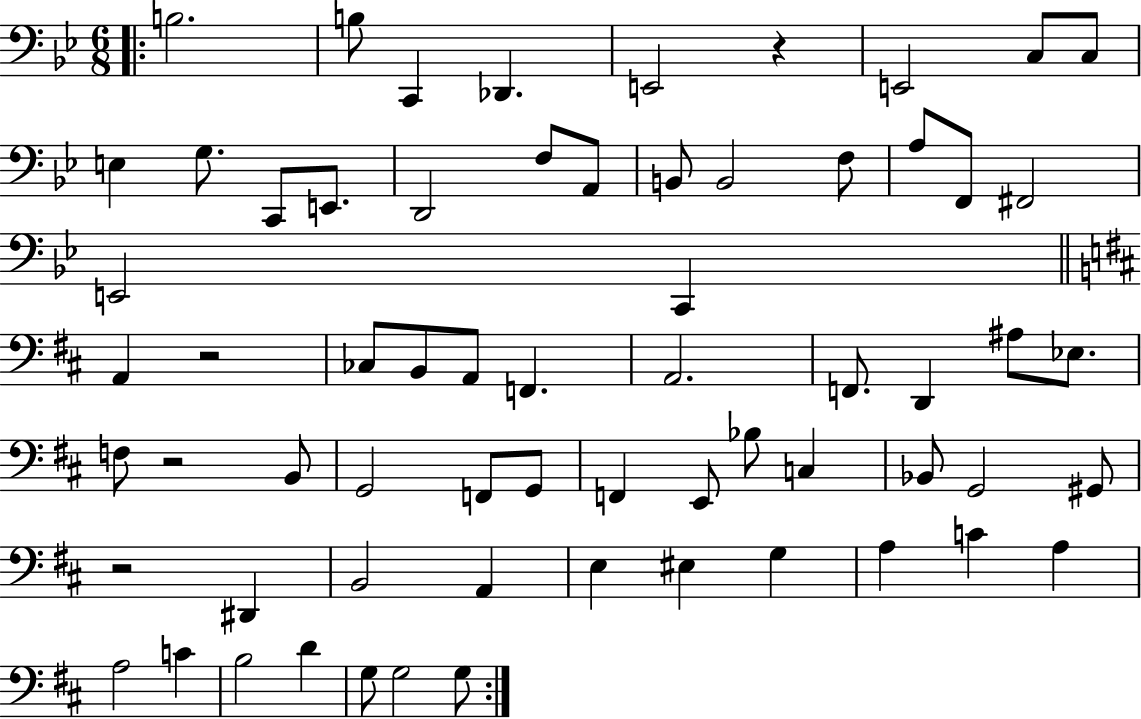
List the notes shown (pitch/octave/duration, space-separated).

B3/h. B3/e C2/q Db2/q. E2/h R/q E2/h C3/e C3/e E3/q G3/e. C2/e E2/e. D2/h F3/e A2/e B2/e B2/h F3/e A3/e F2/e F#2/h E2/h C2/q A2/q R/h Cb3/e B2/e A2/e F2/q. A2/h. F2/e. D2/q A#3/e Eb3/e. F3/e R/h B2/e G2/h F2/e G2/e F2/q E2/e Bb3/e C3/q Bb2/e G2/h G#2/e R/h D#2/q B2/h A2/q E3/q E#3/q G3/q A3/q C4/q A3/q A3/h C4/q B3/h D4/q G3/e G3/h G3/e